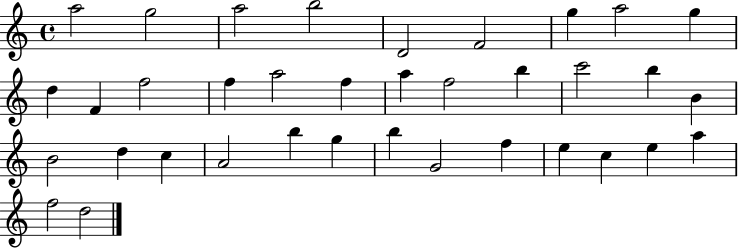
X:1
T:
M:C
L:1/8
K:C
a4 g4 | a4 b4 | D4 F4 | g2 a4 g2 |
d2 F2 f4 | f2 a4 f2 | a2 f4 b2 | c'4 b2 B2 |
B4 d2 c2 | A4 b2 g2 | b2 G4 f2 | e2 c2 e2 a2 |
f4 d4 |]